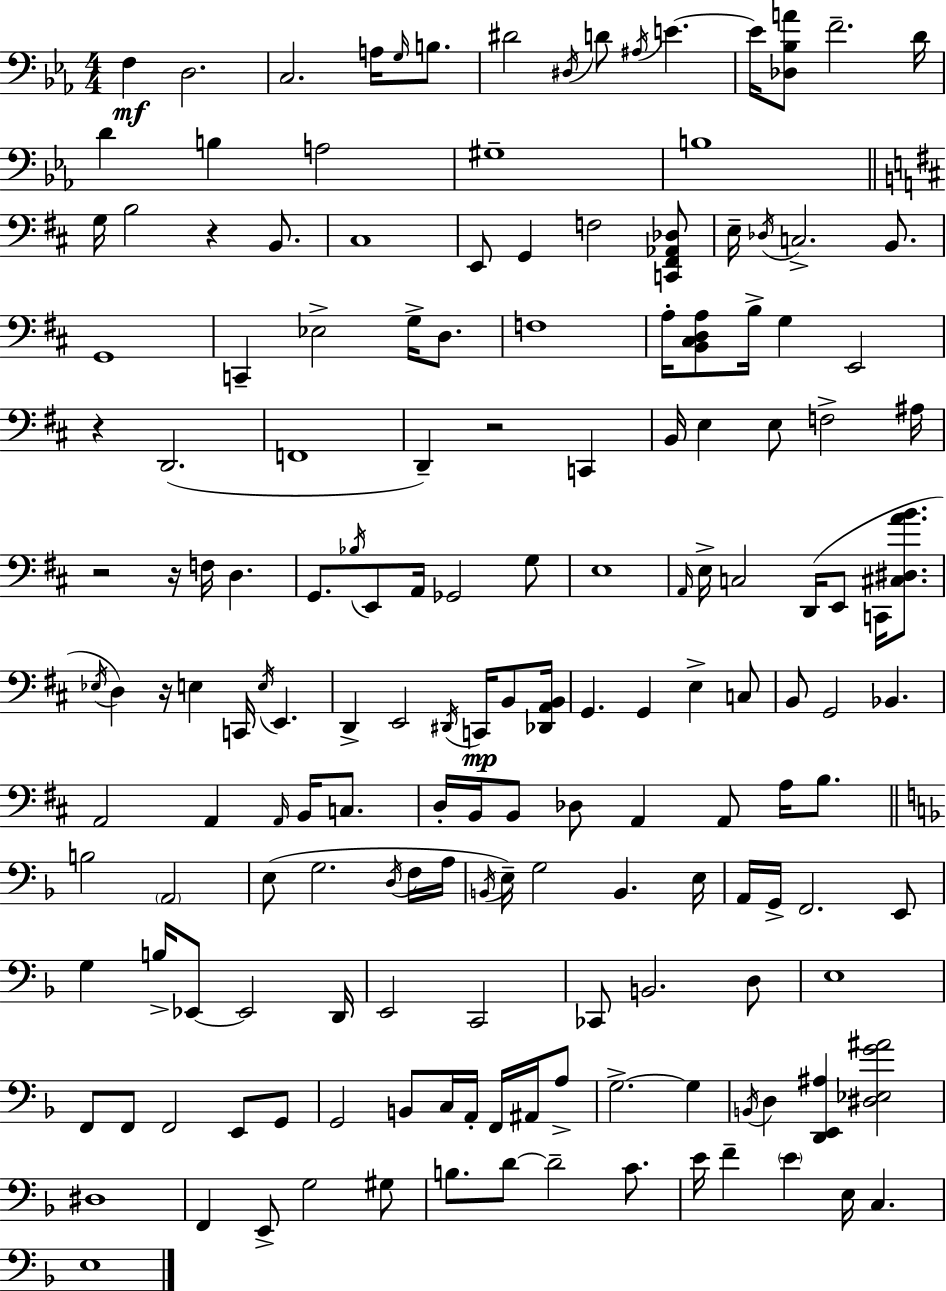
X:1
T:
M:4/4
L:1/8
K:Eb clef=bass
!mf!F,2 D,6 | C,6 =A,/2 {G,/2} =B,3/2 | ^D4 {/^D,/2} =D {/^A,/2} =E3- | =E/2 [_D,B,=A] !tenuto!F6 =D/2 |
D2 =B,2 =A,4 | !tenuto!^G,8 | =B,8 ||
K:Bm clef=bass
G,/2 B,4 z2 B,,3/2 | C,8 | E,, G,,2 =F,4 [=C,,^F,,_A,,_D,] | !tenuto!E,/2 {/_D,/2} !accent!=C,6 B,,3/2 |
G,,8 | !tenuto!=C,,2 !accent!_E,4 !accent!G,/2 D,3/2 | =F,8 | .A,/2 [B,,C,D,A,] !accent!B,/2 G,2 E,,4 |
z2 (D,,6 | =F,,8 | !tenuto!D,,2) z4 =C,,2 | B,,/2 E,2 E, !accent!=F,4 ^A,/2 |
z4 z/2 =F,/2 D,3 | G,,3/2 {/_B,/2} E,, A,,/2 _G,,4 =G, | E,8 | {A,,/2} !accent!E,/2 =C,4 (D,,/2 E,, =C,,/2 [^C,^D,AB]3/2 |
{/_E,/2} D,2) z/2 =E,2 =C,,/2 {/=E,/2} =E,,3 | !accent!D,,2 E,,4 {/^D,,/2} !mp!=C,,/2 B,, [_D,,A,,B,,]/2 | G,,3 G,,2 !accent!E,2 =C, | B,, G,,4 _B,,3 |
A,,4 A,,2 {A,,/2} B,,/2 =C,3/2 | .D,/2 B,,/2 B,, _D, A,,2 A,, A,/2 B,3/2 ||
K:F clef=bass
=B,4 A,,4 | (E, G,6 {/D,/2} F,/2 A,/2 | {/=B,,/2} !tenuto!E,/2) G,4 =B,,3 E,/2 | A,,/2 !accent!G,,/2 F,,6 E,, |
G,2 !accent!=B,/2 _E,,- _E,,4 D,,/2 | E,,4 C,,4 | _C,, =B,,6 D, | E,8 |
F,, F,, F,,4 E,, G,, | G,,4 =B,, C,/2 .A,,/2 F,,/2 ^A,,/2 !accent!=A, | !accent!G,6- G,2 | {/=B,,/2} D,2 [D,,E,,^A,]2 [^D,_E,G^A]4 |
^D,8 | F,,2 !accent!E,, G,4 ^G, | =B,3/2 D- !tenuto!D4 C3/2 | E/2 !tenuto!F2 E2 E,/2 C,3 |
E,8 |]